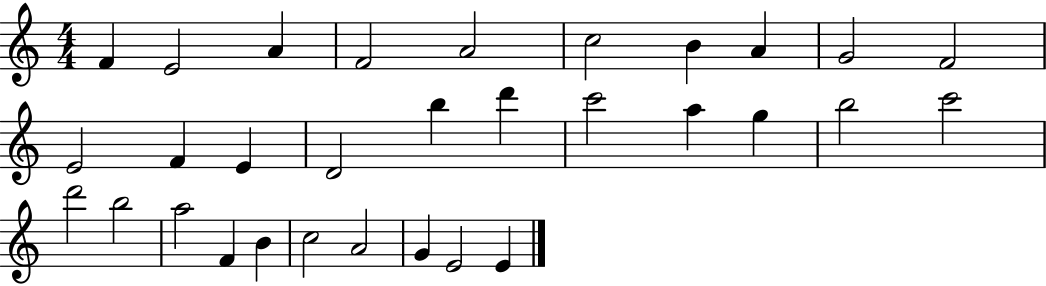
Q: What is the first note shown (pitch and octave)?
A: F4